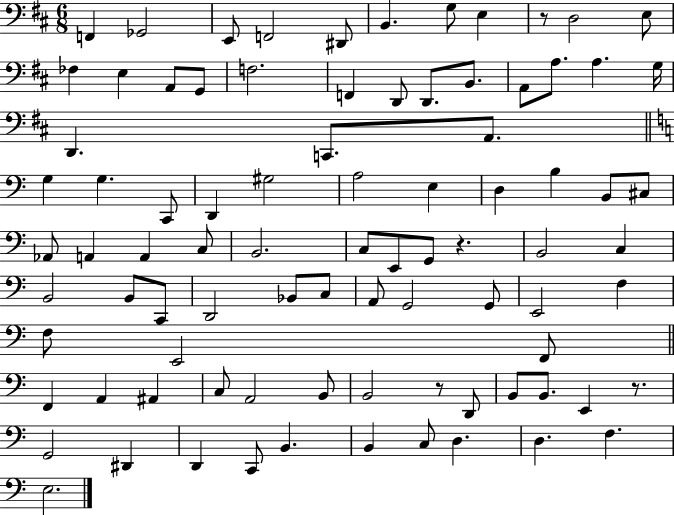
X:1
T:
M:6/8
L:1/8
K:D clef=bass
=F,,2 _G,,4 | E,, =F,,4 ^D,, | B,,3 G, E,2 | z D,4 E, |
_F,2 E,2 A,, G,, | =F,6 | =F,,2 D,, D,,3/2 B,,3/2 | A,, A,3/2 A,3 G,/2 |
D,,3 =C,,3/2 A,,3/2 ||
K:C clef=bass
G,2 G,3 C,, | D,,2 ^G,4 | A,4 E,2 | D,2 B,2 B,, ^C, |
_A,, =A,,2 =A,,2 C, | B,,6 | C, E,, G,, z3 | B,,4 C,2 |
B,,4 B,, C,, | D,,4 _B,, C, | A,, G,,4 G,, | E,,4 F,2 |
F, E,,4 F,, ||
K:Am clef=bass
F,,2 A,,2 ^A,,2 | C, A,,4 B,, | B,,4 z D,, | B,, B,,3/2 E,,2 z3/2 |
G,,4 ^D,,2 | D,,2 C,, B,,3 | B,,2 C, D,3 | D,3 F,3 |
E,6 |]